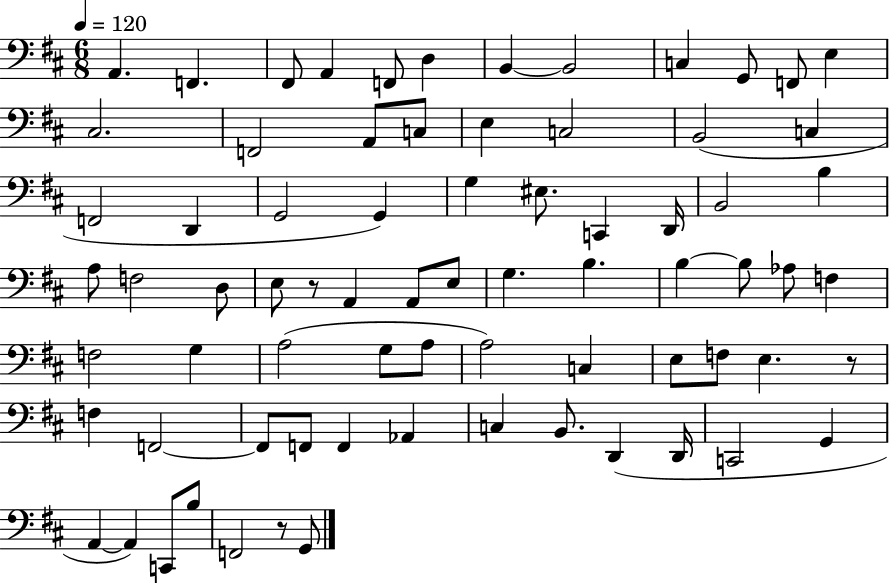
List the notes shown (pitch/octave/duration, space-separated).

A2/q. F2/q. F#2/e A2/q F2/e D3/q B2/q B2/h C3/q G2/e F2/e E3/q C#3/h. F2/h A2/e C3/e E3/q C3/h B2/h C3/q F2/h D2/q G2/h G2/q G3/q E#3/e. C2/q D2/s B2/h B3/q A3/e F3/h D3/e E3/e R/e A2/q A2/e E3/e G3/q. B3/q. B3/q B3/e Ab3/e F3/q F3/h G3/q A3/h G3/e A3/e A3/h C3/q E3/e F3/e E3/q. R/e F3/q F2/h F2/e F2/e F2/q Ab2/q C3/q B2/e. D2/q D2/s C2/h G2/q A2/q A2/q C2/e B3/e F2/h R/e G2/e